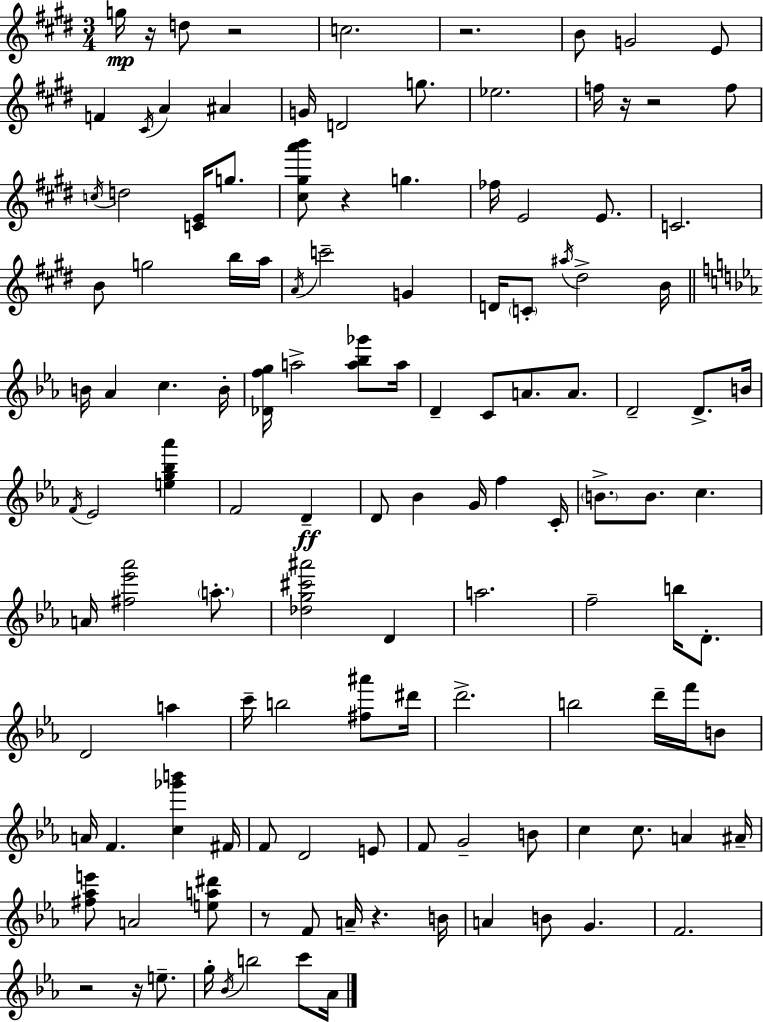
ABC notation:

X:1
T:
M:3/4
L:1/8
K:E
!mp!=g/2 z/2 =d z4 | =c6 | z6 | B =G4 E |
=F2 {/C/2} A2 ^A2 | =G/2 =D4 =g3/2 | _e6 | =f/2 z/2 z4 =f |
{/=c/2} =d4 [=CE]/2 =g3/2 | [cga'b'] z2 =g3 | _f/2 E4 E3/2 | =C6 |
B =g4 b/2 a/2 | {/A/2} !tenuto!=c'4 =G2 | =D/2 .=C {/^a/2} !accent!^d4 B/2 ||
K:Cm
=B/2 A2 c3 .=B/2 | [_Dfg]/2 !accent!=a4 [=ab_g'] =a/2 | !tenuto!D2 C =A3/2 =A3/2 | !tenuto!D4 !accent!D3/2 =B/2 |
{/F/2} E4 [=egba']2 | F4 !ff!!tenuto!D2 | D B2 G/2 f2 .C/2 | !accent!=B3/2 =B3/2 c3 |
=A/2 [^fe'_a']4 .=a3/2 | [_dg^c'^a']4 =D2 | =a6 | !tenuto!f4 =b/2 .D3/2 |
D4 =a2 | !tenuto!c'/2 =b4 [^f^a'] ^d'/2 | !accent!d'6 | =b4 !tenuto!d'/2 f'/2 =B |
=A/2 F3 [c_g'=b']2 ^F/2 | F D4 =E | F !tenuto!G4 =B | c2 c3/2 =A2 !tenuto!^A/2 |
[^fa=e'] =A4 [=e=a^d'] | z F !tenuto!=A/2 z3 =B/2 | =A2 =B G3 | F6 |
z4 z/2 !tenuto!=e3/2 | .g/2 {/B/2} =b4 c' A/2 |]